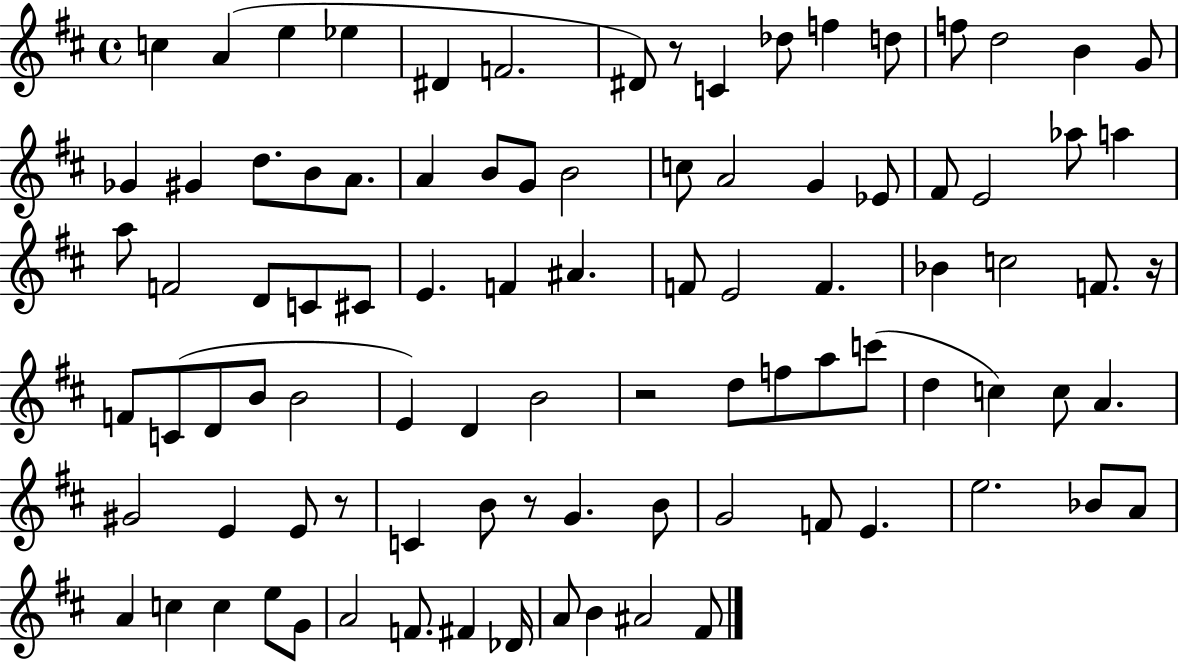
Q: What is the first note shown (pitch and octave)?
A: C5